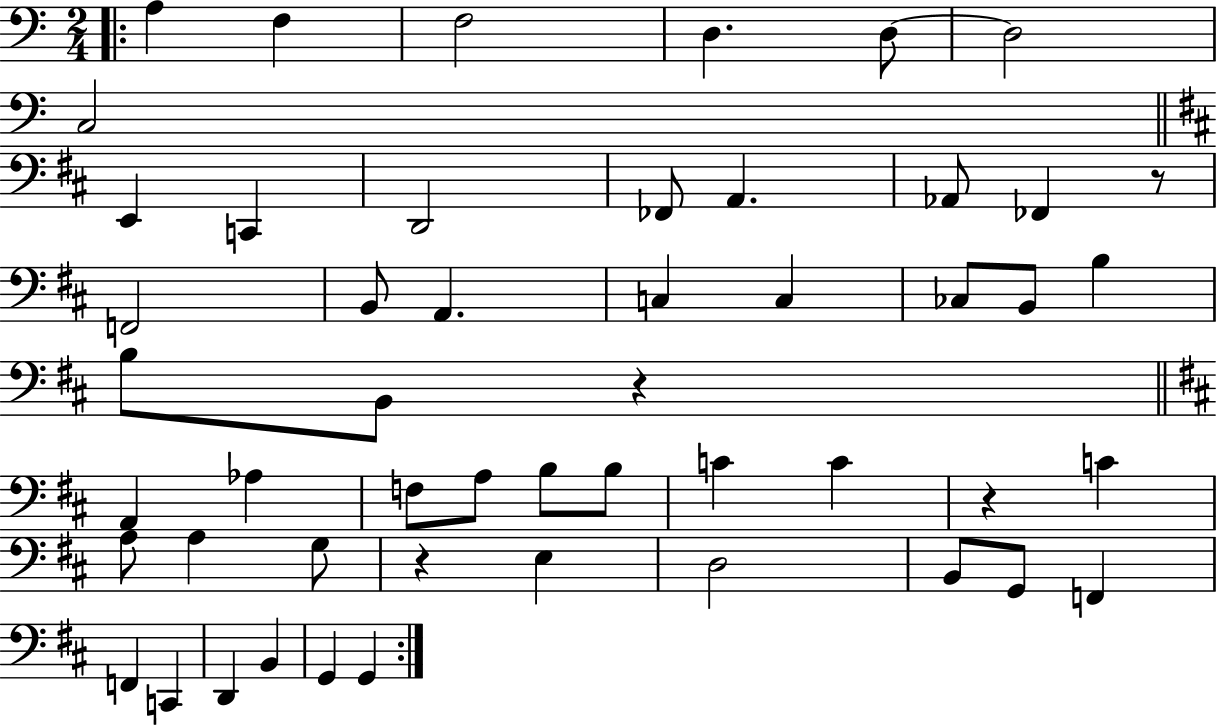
{
  \clef bass
  \numericTimeSignature
  \time 2/4
  \key c \major
  \repeat volta 2 { \bar ".|:" a4 f4 | f2 | d4. d8~ | d2 | \break c2 | \bar "||" \break \key d \major e,4 c,4 | d,2 | fes,8 a,4. | aes,8 fes,4 r8 | \break f,2 | b,8 a,4. | c4 c4 | ces8 b,8 b4 | \break b8 b,8 r4 | \bar "||" \break \key d \major a,4 aes4 | f8 a8 b8 b8 | c'4 c'4 | r4 c'4 | \break a8 a4 g8 | r4 e4 | d2 | b,8 g,8 f,4 | \break f,4 c,4 | d,4 b,4 | g,4 g,4 | }
}